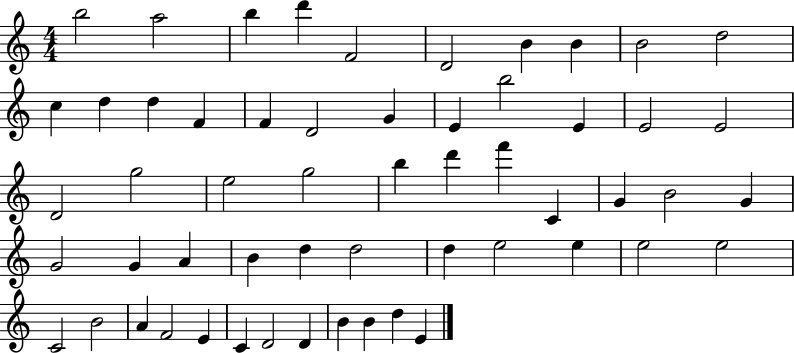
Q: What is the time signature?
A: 4/4